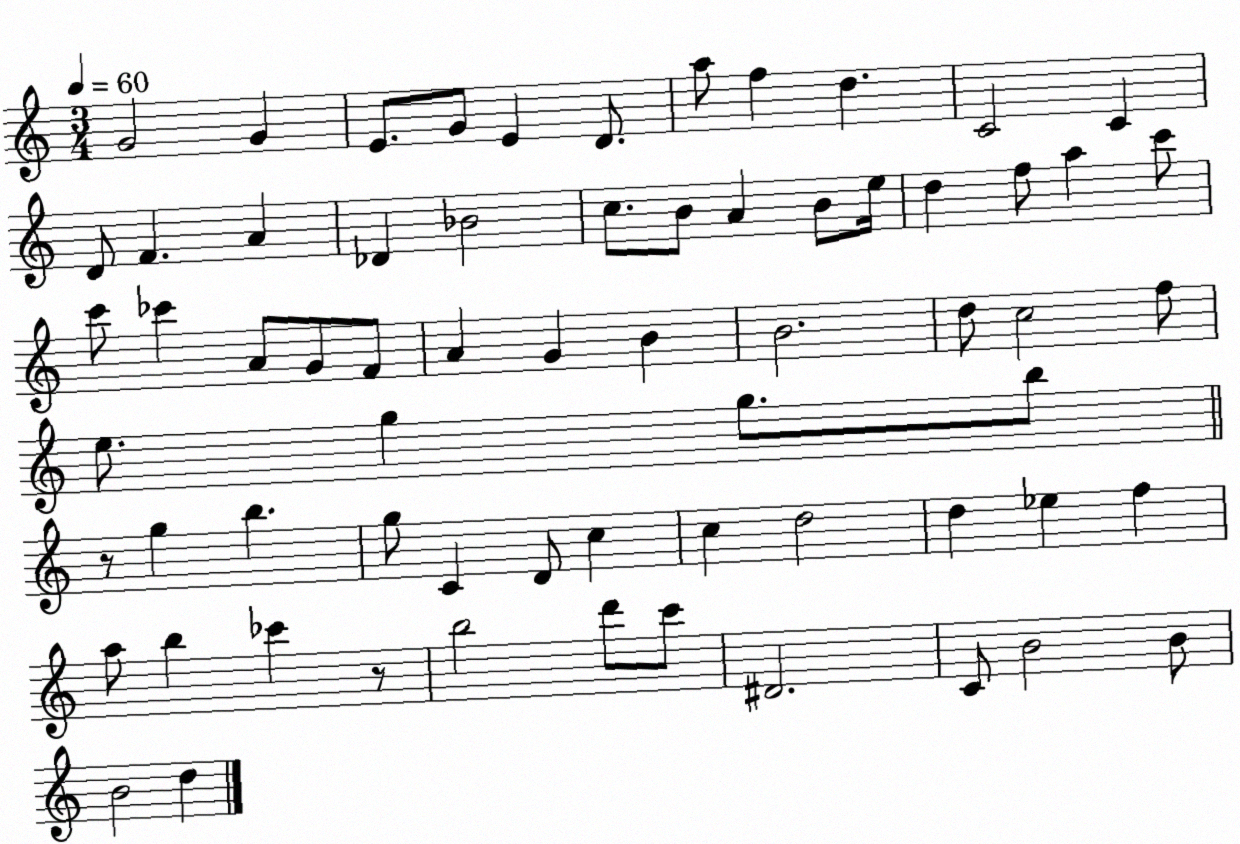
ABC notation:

X:1
T:
M:3/4
L:1/8
Q:1/4=60
K:C
G4 G2 | E3/2 G E2 D3/2 | a f2 d3 | C4 C2 |
D F3 A2 | _D2 _B4 | c3/2 B A2 B e/2 | d2 f a2 c' |
c' _c'2 A G F | A2 G2 B2 | B6 | d c4 f |
e3/2 g2 g3/2 b ||
K:Am
z g2 b3 | g C2 D c2 | c2 d4 | d2 _e2 f2 |
a b2 _c'2 z | b4 d' c' | ^D6 | C B4 B |
B4 d2 |]